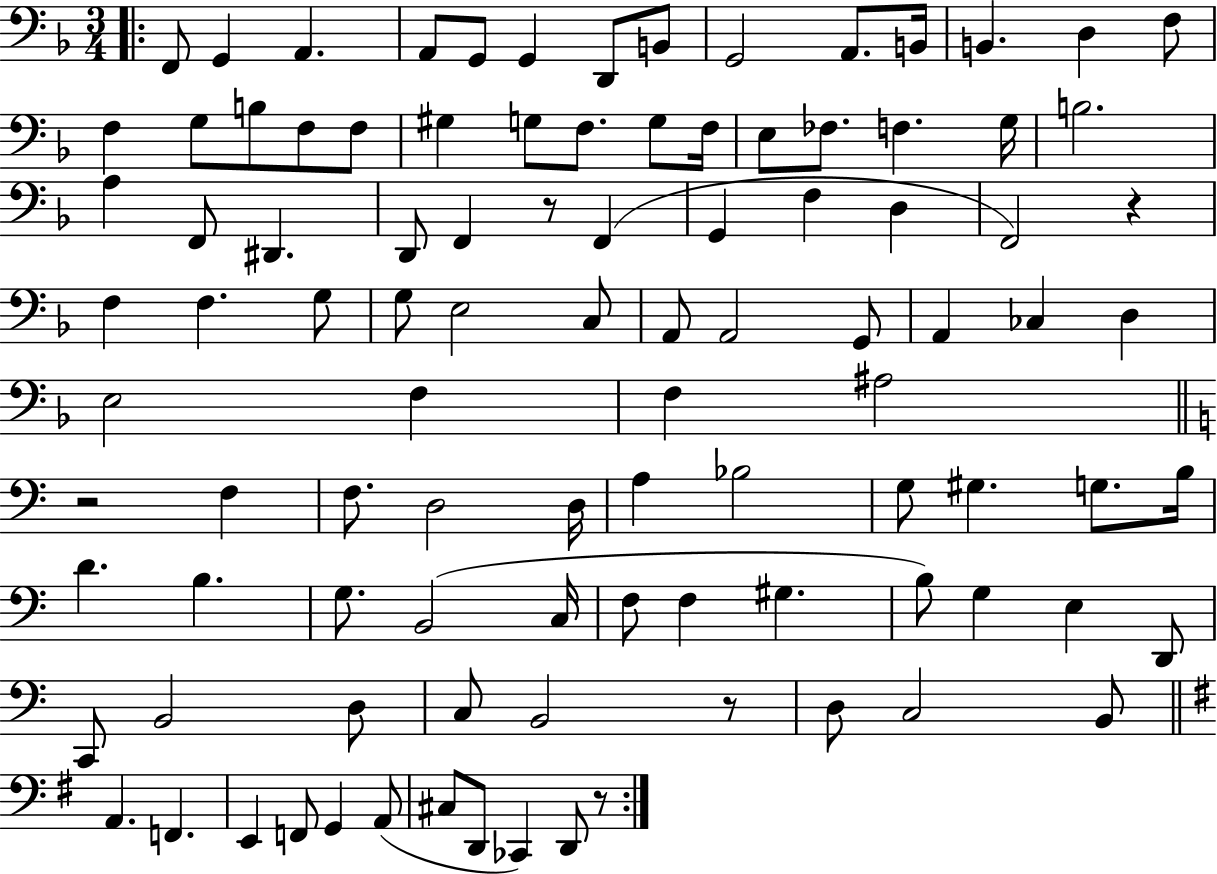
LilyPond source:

{
  \clef bass
  \numericTimeSignature
  \time 3/4
  \key f \major
  \repeat volta 2 { \bar ".|:" f,8 g,4 a,4. | a,8 g,8 g,4 d,8 b,8 | g,2 a,8. b,16 | b,4. d4 f8 | \break f4 g8 b8 f8 f8 | gis4 g8 f8. g8 f16 | e8 fes8. f4. g16 | b2. | \break a4 f,8 dis,4. | d,8 f,4 r8 f,4( | g,4 f4 d4 | f,2) r4 | \break f4 f4. g8 | g8 e2 c8 | a,8 a,2 g,8 | a,4 ces4 d4 | \break e2 f4 | f4 ais2 | \bar "||" \break \key c \major r2 f4 | f8. d2 d16 | a4 bes2 | g8 gis4. g8. b16 | \break d'4. b4. | g8. b,2( c16 | f8 f4 gis4. | b8) g4 e4 d,8 | \break c,8 b,2 d8 | c8 b,2 r8 | d8 c2 b,8 | \bar "||" \break \key g \major a,4. f,4. | e,4 f,8 g,4 a,8( | cis8 d,8 ces,4) d,8 r8 | }
}